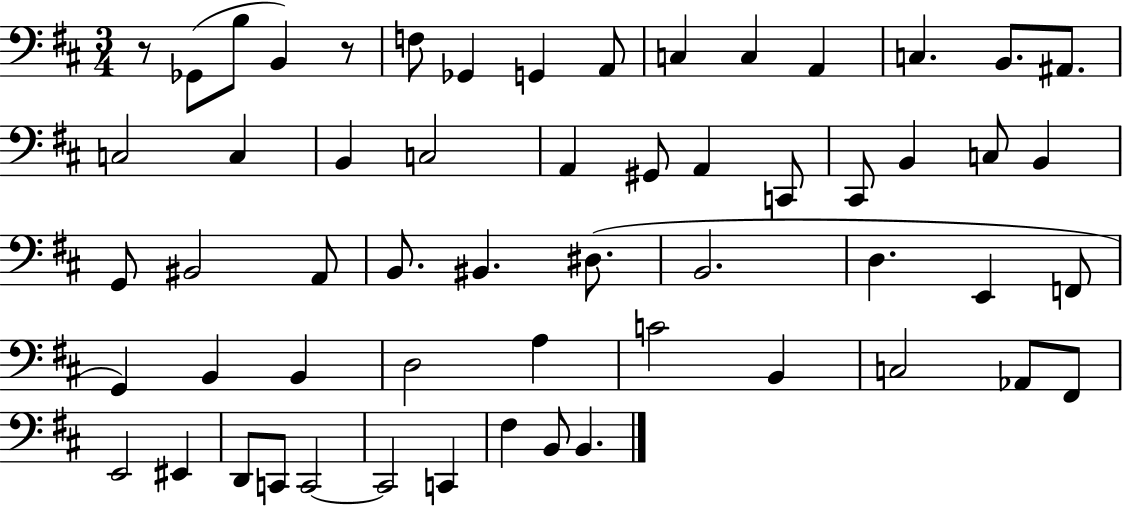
{
  \clef bass
  \numericTimeSignature
  \time 3/4
  \key d \major
  r8 ges,8( b8 b,4) r8 | f8 ges,4 g,4 a,8 | c4 c4 a,4 | c4. b,8. ais,8. | \break c2 c4 | b,4 c2 | a,4 gis,8 a,4 c,8 | cis,8 b,4 c8 b,4 | \break g,8 bis,2 a,8 | b,8. bis,4. dis8.( | b,2. | d4. e,4 f,8 | \break g,4) b,4 b,4 | d2 a4 | c'2 b,4 | c2 aes,8 fis,8 | \break e,2 eis,4 | d,8 c,8 c,2~ | c,2 c,4 | fis4 b,8 b,4. | \break \bar "|."
}